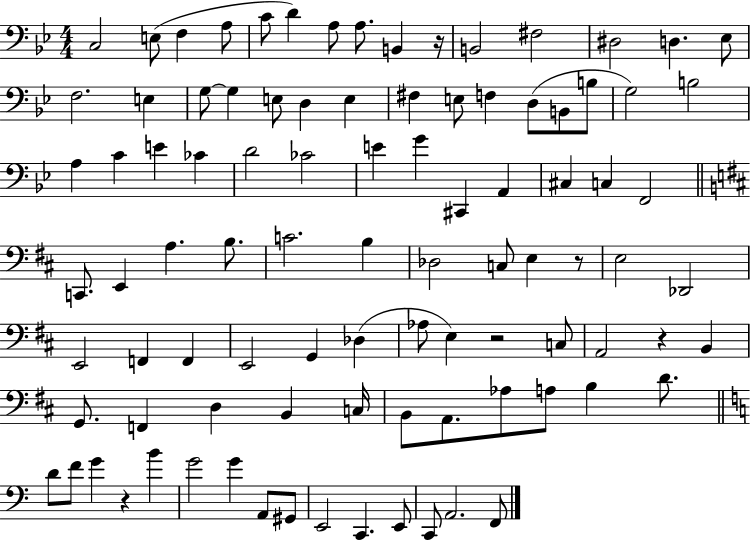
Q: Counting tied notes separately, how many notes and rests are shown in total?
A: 94